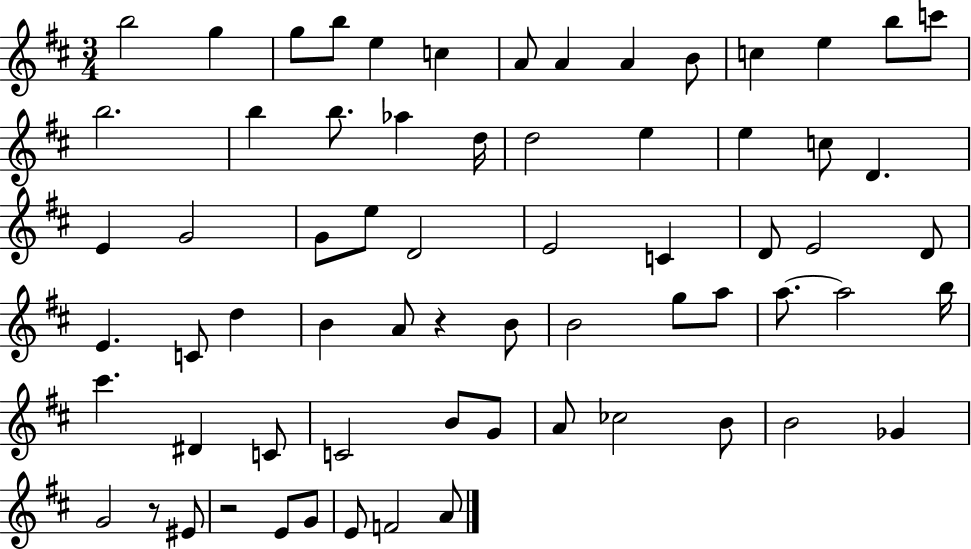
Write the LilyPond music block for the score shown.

{
  \clef treble
  \numericTimeSignature
  \time 3/4
  \key d \major
  b''2 g''4 | g''8 b''8 e''4 c''4 | a'8 a'4 a'4 b'8 | c''4 e''4 b''8 c'''8 | \break b''2. | b''4 b''8. aes''4 d''16 | d''2 e''4 | e''4 c''8 d'4. | \break e'4 g'2 | g'8 e''8 d'2 | e'2 c'4 | d'8 e'2 d'8 | \break e'4. c'8 d''4 | b'4 a'8 r4 b'8 | b'2 g''8 a''8 | a''8.~ a''2 b''16 | \break cis'''4. dis'4 c'8 | c'2 b'8 g'8 | a'8 ces''2 b'8 | b'2 ges'4 | \break g'2 r8 eis'8 | r2 e'8 g'8 | e'8 f'2 a'8 | \bar "|."
}